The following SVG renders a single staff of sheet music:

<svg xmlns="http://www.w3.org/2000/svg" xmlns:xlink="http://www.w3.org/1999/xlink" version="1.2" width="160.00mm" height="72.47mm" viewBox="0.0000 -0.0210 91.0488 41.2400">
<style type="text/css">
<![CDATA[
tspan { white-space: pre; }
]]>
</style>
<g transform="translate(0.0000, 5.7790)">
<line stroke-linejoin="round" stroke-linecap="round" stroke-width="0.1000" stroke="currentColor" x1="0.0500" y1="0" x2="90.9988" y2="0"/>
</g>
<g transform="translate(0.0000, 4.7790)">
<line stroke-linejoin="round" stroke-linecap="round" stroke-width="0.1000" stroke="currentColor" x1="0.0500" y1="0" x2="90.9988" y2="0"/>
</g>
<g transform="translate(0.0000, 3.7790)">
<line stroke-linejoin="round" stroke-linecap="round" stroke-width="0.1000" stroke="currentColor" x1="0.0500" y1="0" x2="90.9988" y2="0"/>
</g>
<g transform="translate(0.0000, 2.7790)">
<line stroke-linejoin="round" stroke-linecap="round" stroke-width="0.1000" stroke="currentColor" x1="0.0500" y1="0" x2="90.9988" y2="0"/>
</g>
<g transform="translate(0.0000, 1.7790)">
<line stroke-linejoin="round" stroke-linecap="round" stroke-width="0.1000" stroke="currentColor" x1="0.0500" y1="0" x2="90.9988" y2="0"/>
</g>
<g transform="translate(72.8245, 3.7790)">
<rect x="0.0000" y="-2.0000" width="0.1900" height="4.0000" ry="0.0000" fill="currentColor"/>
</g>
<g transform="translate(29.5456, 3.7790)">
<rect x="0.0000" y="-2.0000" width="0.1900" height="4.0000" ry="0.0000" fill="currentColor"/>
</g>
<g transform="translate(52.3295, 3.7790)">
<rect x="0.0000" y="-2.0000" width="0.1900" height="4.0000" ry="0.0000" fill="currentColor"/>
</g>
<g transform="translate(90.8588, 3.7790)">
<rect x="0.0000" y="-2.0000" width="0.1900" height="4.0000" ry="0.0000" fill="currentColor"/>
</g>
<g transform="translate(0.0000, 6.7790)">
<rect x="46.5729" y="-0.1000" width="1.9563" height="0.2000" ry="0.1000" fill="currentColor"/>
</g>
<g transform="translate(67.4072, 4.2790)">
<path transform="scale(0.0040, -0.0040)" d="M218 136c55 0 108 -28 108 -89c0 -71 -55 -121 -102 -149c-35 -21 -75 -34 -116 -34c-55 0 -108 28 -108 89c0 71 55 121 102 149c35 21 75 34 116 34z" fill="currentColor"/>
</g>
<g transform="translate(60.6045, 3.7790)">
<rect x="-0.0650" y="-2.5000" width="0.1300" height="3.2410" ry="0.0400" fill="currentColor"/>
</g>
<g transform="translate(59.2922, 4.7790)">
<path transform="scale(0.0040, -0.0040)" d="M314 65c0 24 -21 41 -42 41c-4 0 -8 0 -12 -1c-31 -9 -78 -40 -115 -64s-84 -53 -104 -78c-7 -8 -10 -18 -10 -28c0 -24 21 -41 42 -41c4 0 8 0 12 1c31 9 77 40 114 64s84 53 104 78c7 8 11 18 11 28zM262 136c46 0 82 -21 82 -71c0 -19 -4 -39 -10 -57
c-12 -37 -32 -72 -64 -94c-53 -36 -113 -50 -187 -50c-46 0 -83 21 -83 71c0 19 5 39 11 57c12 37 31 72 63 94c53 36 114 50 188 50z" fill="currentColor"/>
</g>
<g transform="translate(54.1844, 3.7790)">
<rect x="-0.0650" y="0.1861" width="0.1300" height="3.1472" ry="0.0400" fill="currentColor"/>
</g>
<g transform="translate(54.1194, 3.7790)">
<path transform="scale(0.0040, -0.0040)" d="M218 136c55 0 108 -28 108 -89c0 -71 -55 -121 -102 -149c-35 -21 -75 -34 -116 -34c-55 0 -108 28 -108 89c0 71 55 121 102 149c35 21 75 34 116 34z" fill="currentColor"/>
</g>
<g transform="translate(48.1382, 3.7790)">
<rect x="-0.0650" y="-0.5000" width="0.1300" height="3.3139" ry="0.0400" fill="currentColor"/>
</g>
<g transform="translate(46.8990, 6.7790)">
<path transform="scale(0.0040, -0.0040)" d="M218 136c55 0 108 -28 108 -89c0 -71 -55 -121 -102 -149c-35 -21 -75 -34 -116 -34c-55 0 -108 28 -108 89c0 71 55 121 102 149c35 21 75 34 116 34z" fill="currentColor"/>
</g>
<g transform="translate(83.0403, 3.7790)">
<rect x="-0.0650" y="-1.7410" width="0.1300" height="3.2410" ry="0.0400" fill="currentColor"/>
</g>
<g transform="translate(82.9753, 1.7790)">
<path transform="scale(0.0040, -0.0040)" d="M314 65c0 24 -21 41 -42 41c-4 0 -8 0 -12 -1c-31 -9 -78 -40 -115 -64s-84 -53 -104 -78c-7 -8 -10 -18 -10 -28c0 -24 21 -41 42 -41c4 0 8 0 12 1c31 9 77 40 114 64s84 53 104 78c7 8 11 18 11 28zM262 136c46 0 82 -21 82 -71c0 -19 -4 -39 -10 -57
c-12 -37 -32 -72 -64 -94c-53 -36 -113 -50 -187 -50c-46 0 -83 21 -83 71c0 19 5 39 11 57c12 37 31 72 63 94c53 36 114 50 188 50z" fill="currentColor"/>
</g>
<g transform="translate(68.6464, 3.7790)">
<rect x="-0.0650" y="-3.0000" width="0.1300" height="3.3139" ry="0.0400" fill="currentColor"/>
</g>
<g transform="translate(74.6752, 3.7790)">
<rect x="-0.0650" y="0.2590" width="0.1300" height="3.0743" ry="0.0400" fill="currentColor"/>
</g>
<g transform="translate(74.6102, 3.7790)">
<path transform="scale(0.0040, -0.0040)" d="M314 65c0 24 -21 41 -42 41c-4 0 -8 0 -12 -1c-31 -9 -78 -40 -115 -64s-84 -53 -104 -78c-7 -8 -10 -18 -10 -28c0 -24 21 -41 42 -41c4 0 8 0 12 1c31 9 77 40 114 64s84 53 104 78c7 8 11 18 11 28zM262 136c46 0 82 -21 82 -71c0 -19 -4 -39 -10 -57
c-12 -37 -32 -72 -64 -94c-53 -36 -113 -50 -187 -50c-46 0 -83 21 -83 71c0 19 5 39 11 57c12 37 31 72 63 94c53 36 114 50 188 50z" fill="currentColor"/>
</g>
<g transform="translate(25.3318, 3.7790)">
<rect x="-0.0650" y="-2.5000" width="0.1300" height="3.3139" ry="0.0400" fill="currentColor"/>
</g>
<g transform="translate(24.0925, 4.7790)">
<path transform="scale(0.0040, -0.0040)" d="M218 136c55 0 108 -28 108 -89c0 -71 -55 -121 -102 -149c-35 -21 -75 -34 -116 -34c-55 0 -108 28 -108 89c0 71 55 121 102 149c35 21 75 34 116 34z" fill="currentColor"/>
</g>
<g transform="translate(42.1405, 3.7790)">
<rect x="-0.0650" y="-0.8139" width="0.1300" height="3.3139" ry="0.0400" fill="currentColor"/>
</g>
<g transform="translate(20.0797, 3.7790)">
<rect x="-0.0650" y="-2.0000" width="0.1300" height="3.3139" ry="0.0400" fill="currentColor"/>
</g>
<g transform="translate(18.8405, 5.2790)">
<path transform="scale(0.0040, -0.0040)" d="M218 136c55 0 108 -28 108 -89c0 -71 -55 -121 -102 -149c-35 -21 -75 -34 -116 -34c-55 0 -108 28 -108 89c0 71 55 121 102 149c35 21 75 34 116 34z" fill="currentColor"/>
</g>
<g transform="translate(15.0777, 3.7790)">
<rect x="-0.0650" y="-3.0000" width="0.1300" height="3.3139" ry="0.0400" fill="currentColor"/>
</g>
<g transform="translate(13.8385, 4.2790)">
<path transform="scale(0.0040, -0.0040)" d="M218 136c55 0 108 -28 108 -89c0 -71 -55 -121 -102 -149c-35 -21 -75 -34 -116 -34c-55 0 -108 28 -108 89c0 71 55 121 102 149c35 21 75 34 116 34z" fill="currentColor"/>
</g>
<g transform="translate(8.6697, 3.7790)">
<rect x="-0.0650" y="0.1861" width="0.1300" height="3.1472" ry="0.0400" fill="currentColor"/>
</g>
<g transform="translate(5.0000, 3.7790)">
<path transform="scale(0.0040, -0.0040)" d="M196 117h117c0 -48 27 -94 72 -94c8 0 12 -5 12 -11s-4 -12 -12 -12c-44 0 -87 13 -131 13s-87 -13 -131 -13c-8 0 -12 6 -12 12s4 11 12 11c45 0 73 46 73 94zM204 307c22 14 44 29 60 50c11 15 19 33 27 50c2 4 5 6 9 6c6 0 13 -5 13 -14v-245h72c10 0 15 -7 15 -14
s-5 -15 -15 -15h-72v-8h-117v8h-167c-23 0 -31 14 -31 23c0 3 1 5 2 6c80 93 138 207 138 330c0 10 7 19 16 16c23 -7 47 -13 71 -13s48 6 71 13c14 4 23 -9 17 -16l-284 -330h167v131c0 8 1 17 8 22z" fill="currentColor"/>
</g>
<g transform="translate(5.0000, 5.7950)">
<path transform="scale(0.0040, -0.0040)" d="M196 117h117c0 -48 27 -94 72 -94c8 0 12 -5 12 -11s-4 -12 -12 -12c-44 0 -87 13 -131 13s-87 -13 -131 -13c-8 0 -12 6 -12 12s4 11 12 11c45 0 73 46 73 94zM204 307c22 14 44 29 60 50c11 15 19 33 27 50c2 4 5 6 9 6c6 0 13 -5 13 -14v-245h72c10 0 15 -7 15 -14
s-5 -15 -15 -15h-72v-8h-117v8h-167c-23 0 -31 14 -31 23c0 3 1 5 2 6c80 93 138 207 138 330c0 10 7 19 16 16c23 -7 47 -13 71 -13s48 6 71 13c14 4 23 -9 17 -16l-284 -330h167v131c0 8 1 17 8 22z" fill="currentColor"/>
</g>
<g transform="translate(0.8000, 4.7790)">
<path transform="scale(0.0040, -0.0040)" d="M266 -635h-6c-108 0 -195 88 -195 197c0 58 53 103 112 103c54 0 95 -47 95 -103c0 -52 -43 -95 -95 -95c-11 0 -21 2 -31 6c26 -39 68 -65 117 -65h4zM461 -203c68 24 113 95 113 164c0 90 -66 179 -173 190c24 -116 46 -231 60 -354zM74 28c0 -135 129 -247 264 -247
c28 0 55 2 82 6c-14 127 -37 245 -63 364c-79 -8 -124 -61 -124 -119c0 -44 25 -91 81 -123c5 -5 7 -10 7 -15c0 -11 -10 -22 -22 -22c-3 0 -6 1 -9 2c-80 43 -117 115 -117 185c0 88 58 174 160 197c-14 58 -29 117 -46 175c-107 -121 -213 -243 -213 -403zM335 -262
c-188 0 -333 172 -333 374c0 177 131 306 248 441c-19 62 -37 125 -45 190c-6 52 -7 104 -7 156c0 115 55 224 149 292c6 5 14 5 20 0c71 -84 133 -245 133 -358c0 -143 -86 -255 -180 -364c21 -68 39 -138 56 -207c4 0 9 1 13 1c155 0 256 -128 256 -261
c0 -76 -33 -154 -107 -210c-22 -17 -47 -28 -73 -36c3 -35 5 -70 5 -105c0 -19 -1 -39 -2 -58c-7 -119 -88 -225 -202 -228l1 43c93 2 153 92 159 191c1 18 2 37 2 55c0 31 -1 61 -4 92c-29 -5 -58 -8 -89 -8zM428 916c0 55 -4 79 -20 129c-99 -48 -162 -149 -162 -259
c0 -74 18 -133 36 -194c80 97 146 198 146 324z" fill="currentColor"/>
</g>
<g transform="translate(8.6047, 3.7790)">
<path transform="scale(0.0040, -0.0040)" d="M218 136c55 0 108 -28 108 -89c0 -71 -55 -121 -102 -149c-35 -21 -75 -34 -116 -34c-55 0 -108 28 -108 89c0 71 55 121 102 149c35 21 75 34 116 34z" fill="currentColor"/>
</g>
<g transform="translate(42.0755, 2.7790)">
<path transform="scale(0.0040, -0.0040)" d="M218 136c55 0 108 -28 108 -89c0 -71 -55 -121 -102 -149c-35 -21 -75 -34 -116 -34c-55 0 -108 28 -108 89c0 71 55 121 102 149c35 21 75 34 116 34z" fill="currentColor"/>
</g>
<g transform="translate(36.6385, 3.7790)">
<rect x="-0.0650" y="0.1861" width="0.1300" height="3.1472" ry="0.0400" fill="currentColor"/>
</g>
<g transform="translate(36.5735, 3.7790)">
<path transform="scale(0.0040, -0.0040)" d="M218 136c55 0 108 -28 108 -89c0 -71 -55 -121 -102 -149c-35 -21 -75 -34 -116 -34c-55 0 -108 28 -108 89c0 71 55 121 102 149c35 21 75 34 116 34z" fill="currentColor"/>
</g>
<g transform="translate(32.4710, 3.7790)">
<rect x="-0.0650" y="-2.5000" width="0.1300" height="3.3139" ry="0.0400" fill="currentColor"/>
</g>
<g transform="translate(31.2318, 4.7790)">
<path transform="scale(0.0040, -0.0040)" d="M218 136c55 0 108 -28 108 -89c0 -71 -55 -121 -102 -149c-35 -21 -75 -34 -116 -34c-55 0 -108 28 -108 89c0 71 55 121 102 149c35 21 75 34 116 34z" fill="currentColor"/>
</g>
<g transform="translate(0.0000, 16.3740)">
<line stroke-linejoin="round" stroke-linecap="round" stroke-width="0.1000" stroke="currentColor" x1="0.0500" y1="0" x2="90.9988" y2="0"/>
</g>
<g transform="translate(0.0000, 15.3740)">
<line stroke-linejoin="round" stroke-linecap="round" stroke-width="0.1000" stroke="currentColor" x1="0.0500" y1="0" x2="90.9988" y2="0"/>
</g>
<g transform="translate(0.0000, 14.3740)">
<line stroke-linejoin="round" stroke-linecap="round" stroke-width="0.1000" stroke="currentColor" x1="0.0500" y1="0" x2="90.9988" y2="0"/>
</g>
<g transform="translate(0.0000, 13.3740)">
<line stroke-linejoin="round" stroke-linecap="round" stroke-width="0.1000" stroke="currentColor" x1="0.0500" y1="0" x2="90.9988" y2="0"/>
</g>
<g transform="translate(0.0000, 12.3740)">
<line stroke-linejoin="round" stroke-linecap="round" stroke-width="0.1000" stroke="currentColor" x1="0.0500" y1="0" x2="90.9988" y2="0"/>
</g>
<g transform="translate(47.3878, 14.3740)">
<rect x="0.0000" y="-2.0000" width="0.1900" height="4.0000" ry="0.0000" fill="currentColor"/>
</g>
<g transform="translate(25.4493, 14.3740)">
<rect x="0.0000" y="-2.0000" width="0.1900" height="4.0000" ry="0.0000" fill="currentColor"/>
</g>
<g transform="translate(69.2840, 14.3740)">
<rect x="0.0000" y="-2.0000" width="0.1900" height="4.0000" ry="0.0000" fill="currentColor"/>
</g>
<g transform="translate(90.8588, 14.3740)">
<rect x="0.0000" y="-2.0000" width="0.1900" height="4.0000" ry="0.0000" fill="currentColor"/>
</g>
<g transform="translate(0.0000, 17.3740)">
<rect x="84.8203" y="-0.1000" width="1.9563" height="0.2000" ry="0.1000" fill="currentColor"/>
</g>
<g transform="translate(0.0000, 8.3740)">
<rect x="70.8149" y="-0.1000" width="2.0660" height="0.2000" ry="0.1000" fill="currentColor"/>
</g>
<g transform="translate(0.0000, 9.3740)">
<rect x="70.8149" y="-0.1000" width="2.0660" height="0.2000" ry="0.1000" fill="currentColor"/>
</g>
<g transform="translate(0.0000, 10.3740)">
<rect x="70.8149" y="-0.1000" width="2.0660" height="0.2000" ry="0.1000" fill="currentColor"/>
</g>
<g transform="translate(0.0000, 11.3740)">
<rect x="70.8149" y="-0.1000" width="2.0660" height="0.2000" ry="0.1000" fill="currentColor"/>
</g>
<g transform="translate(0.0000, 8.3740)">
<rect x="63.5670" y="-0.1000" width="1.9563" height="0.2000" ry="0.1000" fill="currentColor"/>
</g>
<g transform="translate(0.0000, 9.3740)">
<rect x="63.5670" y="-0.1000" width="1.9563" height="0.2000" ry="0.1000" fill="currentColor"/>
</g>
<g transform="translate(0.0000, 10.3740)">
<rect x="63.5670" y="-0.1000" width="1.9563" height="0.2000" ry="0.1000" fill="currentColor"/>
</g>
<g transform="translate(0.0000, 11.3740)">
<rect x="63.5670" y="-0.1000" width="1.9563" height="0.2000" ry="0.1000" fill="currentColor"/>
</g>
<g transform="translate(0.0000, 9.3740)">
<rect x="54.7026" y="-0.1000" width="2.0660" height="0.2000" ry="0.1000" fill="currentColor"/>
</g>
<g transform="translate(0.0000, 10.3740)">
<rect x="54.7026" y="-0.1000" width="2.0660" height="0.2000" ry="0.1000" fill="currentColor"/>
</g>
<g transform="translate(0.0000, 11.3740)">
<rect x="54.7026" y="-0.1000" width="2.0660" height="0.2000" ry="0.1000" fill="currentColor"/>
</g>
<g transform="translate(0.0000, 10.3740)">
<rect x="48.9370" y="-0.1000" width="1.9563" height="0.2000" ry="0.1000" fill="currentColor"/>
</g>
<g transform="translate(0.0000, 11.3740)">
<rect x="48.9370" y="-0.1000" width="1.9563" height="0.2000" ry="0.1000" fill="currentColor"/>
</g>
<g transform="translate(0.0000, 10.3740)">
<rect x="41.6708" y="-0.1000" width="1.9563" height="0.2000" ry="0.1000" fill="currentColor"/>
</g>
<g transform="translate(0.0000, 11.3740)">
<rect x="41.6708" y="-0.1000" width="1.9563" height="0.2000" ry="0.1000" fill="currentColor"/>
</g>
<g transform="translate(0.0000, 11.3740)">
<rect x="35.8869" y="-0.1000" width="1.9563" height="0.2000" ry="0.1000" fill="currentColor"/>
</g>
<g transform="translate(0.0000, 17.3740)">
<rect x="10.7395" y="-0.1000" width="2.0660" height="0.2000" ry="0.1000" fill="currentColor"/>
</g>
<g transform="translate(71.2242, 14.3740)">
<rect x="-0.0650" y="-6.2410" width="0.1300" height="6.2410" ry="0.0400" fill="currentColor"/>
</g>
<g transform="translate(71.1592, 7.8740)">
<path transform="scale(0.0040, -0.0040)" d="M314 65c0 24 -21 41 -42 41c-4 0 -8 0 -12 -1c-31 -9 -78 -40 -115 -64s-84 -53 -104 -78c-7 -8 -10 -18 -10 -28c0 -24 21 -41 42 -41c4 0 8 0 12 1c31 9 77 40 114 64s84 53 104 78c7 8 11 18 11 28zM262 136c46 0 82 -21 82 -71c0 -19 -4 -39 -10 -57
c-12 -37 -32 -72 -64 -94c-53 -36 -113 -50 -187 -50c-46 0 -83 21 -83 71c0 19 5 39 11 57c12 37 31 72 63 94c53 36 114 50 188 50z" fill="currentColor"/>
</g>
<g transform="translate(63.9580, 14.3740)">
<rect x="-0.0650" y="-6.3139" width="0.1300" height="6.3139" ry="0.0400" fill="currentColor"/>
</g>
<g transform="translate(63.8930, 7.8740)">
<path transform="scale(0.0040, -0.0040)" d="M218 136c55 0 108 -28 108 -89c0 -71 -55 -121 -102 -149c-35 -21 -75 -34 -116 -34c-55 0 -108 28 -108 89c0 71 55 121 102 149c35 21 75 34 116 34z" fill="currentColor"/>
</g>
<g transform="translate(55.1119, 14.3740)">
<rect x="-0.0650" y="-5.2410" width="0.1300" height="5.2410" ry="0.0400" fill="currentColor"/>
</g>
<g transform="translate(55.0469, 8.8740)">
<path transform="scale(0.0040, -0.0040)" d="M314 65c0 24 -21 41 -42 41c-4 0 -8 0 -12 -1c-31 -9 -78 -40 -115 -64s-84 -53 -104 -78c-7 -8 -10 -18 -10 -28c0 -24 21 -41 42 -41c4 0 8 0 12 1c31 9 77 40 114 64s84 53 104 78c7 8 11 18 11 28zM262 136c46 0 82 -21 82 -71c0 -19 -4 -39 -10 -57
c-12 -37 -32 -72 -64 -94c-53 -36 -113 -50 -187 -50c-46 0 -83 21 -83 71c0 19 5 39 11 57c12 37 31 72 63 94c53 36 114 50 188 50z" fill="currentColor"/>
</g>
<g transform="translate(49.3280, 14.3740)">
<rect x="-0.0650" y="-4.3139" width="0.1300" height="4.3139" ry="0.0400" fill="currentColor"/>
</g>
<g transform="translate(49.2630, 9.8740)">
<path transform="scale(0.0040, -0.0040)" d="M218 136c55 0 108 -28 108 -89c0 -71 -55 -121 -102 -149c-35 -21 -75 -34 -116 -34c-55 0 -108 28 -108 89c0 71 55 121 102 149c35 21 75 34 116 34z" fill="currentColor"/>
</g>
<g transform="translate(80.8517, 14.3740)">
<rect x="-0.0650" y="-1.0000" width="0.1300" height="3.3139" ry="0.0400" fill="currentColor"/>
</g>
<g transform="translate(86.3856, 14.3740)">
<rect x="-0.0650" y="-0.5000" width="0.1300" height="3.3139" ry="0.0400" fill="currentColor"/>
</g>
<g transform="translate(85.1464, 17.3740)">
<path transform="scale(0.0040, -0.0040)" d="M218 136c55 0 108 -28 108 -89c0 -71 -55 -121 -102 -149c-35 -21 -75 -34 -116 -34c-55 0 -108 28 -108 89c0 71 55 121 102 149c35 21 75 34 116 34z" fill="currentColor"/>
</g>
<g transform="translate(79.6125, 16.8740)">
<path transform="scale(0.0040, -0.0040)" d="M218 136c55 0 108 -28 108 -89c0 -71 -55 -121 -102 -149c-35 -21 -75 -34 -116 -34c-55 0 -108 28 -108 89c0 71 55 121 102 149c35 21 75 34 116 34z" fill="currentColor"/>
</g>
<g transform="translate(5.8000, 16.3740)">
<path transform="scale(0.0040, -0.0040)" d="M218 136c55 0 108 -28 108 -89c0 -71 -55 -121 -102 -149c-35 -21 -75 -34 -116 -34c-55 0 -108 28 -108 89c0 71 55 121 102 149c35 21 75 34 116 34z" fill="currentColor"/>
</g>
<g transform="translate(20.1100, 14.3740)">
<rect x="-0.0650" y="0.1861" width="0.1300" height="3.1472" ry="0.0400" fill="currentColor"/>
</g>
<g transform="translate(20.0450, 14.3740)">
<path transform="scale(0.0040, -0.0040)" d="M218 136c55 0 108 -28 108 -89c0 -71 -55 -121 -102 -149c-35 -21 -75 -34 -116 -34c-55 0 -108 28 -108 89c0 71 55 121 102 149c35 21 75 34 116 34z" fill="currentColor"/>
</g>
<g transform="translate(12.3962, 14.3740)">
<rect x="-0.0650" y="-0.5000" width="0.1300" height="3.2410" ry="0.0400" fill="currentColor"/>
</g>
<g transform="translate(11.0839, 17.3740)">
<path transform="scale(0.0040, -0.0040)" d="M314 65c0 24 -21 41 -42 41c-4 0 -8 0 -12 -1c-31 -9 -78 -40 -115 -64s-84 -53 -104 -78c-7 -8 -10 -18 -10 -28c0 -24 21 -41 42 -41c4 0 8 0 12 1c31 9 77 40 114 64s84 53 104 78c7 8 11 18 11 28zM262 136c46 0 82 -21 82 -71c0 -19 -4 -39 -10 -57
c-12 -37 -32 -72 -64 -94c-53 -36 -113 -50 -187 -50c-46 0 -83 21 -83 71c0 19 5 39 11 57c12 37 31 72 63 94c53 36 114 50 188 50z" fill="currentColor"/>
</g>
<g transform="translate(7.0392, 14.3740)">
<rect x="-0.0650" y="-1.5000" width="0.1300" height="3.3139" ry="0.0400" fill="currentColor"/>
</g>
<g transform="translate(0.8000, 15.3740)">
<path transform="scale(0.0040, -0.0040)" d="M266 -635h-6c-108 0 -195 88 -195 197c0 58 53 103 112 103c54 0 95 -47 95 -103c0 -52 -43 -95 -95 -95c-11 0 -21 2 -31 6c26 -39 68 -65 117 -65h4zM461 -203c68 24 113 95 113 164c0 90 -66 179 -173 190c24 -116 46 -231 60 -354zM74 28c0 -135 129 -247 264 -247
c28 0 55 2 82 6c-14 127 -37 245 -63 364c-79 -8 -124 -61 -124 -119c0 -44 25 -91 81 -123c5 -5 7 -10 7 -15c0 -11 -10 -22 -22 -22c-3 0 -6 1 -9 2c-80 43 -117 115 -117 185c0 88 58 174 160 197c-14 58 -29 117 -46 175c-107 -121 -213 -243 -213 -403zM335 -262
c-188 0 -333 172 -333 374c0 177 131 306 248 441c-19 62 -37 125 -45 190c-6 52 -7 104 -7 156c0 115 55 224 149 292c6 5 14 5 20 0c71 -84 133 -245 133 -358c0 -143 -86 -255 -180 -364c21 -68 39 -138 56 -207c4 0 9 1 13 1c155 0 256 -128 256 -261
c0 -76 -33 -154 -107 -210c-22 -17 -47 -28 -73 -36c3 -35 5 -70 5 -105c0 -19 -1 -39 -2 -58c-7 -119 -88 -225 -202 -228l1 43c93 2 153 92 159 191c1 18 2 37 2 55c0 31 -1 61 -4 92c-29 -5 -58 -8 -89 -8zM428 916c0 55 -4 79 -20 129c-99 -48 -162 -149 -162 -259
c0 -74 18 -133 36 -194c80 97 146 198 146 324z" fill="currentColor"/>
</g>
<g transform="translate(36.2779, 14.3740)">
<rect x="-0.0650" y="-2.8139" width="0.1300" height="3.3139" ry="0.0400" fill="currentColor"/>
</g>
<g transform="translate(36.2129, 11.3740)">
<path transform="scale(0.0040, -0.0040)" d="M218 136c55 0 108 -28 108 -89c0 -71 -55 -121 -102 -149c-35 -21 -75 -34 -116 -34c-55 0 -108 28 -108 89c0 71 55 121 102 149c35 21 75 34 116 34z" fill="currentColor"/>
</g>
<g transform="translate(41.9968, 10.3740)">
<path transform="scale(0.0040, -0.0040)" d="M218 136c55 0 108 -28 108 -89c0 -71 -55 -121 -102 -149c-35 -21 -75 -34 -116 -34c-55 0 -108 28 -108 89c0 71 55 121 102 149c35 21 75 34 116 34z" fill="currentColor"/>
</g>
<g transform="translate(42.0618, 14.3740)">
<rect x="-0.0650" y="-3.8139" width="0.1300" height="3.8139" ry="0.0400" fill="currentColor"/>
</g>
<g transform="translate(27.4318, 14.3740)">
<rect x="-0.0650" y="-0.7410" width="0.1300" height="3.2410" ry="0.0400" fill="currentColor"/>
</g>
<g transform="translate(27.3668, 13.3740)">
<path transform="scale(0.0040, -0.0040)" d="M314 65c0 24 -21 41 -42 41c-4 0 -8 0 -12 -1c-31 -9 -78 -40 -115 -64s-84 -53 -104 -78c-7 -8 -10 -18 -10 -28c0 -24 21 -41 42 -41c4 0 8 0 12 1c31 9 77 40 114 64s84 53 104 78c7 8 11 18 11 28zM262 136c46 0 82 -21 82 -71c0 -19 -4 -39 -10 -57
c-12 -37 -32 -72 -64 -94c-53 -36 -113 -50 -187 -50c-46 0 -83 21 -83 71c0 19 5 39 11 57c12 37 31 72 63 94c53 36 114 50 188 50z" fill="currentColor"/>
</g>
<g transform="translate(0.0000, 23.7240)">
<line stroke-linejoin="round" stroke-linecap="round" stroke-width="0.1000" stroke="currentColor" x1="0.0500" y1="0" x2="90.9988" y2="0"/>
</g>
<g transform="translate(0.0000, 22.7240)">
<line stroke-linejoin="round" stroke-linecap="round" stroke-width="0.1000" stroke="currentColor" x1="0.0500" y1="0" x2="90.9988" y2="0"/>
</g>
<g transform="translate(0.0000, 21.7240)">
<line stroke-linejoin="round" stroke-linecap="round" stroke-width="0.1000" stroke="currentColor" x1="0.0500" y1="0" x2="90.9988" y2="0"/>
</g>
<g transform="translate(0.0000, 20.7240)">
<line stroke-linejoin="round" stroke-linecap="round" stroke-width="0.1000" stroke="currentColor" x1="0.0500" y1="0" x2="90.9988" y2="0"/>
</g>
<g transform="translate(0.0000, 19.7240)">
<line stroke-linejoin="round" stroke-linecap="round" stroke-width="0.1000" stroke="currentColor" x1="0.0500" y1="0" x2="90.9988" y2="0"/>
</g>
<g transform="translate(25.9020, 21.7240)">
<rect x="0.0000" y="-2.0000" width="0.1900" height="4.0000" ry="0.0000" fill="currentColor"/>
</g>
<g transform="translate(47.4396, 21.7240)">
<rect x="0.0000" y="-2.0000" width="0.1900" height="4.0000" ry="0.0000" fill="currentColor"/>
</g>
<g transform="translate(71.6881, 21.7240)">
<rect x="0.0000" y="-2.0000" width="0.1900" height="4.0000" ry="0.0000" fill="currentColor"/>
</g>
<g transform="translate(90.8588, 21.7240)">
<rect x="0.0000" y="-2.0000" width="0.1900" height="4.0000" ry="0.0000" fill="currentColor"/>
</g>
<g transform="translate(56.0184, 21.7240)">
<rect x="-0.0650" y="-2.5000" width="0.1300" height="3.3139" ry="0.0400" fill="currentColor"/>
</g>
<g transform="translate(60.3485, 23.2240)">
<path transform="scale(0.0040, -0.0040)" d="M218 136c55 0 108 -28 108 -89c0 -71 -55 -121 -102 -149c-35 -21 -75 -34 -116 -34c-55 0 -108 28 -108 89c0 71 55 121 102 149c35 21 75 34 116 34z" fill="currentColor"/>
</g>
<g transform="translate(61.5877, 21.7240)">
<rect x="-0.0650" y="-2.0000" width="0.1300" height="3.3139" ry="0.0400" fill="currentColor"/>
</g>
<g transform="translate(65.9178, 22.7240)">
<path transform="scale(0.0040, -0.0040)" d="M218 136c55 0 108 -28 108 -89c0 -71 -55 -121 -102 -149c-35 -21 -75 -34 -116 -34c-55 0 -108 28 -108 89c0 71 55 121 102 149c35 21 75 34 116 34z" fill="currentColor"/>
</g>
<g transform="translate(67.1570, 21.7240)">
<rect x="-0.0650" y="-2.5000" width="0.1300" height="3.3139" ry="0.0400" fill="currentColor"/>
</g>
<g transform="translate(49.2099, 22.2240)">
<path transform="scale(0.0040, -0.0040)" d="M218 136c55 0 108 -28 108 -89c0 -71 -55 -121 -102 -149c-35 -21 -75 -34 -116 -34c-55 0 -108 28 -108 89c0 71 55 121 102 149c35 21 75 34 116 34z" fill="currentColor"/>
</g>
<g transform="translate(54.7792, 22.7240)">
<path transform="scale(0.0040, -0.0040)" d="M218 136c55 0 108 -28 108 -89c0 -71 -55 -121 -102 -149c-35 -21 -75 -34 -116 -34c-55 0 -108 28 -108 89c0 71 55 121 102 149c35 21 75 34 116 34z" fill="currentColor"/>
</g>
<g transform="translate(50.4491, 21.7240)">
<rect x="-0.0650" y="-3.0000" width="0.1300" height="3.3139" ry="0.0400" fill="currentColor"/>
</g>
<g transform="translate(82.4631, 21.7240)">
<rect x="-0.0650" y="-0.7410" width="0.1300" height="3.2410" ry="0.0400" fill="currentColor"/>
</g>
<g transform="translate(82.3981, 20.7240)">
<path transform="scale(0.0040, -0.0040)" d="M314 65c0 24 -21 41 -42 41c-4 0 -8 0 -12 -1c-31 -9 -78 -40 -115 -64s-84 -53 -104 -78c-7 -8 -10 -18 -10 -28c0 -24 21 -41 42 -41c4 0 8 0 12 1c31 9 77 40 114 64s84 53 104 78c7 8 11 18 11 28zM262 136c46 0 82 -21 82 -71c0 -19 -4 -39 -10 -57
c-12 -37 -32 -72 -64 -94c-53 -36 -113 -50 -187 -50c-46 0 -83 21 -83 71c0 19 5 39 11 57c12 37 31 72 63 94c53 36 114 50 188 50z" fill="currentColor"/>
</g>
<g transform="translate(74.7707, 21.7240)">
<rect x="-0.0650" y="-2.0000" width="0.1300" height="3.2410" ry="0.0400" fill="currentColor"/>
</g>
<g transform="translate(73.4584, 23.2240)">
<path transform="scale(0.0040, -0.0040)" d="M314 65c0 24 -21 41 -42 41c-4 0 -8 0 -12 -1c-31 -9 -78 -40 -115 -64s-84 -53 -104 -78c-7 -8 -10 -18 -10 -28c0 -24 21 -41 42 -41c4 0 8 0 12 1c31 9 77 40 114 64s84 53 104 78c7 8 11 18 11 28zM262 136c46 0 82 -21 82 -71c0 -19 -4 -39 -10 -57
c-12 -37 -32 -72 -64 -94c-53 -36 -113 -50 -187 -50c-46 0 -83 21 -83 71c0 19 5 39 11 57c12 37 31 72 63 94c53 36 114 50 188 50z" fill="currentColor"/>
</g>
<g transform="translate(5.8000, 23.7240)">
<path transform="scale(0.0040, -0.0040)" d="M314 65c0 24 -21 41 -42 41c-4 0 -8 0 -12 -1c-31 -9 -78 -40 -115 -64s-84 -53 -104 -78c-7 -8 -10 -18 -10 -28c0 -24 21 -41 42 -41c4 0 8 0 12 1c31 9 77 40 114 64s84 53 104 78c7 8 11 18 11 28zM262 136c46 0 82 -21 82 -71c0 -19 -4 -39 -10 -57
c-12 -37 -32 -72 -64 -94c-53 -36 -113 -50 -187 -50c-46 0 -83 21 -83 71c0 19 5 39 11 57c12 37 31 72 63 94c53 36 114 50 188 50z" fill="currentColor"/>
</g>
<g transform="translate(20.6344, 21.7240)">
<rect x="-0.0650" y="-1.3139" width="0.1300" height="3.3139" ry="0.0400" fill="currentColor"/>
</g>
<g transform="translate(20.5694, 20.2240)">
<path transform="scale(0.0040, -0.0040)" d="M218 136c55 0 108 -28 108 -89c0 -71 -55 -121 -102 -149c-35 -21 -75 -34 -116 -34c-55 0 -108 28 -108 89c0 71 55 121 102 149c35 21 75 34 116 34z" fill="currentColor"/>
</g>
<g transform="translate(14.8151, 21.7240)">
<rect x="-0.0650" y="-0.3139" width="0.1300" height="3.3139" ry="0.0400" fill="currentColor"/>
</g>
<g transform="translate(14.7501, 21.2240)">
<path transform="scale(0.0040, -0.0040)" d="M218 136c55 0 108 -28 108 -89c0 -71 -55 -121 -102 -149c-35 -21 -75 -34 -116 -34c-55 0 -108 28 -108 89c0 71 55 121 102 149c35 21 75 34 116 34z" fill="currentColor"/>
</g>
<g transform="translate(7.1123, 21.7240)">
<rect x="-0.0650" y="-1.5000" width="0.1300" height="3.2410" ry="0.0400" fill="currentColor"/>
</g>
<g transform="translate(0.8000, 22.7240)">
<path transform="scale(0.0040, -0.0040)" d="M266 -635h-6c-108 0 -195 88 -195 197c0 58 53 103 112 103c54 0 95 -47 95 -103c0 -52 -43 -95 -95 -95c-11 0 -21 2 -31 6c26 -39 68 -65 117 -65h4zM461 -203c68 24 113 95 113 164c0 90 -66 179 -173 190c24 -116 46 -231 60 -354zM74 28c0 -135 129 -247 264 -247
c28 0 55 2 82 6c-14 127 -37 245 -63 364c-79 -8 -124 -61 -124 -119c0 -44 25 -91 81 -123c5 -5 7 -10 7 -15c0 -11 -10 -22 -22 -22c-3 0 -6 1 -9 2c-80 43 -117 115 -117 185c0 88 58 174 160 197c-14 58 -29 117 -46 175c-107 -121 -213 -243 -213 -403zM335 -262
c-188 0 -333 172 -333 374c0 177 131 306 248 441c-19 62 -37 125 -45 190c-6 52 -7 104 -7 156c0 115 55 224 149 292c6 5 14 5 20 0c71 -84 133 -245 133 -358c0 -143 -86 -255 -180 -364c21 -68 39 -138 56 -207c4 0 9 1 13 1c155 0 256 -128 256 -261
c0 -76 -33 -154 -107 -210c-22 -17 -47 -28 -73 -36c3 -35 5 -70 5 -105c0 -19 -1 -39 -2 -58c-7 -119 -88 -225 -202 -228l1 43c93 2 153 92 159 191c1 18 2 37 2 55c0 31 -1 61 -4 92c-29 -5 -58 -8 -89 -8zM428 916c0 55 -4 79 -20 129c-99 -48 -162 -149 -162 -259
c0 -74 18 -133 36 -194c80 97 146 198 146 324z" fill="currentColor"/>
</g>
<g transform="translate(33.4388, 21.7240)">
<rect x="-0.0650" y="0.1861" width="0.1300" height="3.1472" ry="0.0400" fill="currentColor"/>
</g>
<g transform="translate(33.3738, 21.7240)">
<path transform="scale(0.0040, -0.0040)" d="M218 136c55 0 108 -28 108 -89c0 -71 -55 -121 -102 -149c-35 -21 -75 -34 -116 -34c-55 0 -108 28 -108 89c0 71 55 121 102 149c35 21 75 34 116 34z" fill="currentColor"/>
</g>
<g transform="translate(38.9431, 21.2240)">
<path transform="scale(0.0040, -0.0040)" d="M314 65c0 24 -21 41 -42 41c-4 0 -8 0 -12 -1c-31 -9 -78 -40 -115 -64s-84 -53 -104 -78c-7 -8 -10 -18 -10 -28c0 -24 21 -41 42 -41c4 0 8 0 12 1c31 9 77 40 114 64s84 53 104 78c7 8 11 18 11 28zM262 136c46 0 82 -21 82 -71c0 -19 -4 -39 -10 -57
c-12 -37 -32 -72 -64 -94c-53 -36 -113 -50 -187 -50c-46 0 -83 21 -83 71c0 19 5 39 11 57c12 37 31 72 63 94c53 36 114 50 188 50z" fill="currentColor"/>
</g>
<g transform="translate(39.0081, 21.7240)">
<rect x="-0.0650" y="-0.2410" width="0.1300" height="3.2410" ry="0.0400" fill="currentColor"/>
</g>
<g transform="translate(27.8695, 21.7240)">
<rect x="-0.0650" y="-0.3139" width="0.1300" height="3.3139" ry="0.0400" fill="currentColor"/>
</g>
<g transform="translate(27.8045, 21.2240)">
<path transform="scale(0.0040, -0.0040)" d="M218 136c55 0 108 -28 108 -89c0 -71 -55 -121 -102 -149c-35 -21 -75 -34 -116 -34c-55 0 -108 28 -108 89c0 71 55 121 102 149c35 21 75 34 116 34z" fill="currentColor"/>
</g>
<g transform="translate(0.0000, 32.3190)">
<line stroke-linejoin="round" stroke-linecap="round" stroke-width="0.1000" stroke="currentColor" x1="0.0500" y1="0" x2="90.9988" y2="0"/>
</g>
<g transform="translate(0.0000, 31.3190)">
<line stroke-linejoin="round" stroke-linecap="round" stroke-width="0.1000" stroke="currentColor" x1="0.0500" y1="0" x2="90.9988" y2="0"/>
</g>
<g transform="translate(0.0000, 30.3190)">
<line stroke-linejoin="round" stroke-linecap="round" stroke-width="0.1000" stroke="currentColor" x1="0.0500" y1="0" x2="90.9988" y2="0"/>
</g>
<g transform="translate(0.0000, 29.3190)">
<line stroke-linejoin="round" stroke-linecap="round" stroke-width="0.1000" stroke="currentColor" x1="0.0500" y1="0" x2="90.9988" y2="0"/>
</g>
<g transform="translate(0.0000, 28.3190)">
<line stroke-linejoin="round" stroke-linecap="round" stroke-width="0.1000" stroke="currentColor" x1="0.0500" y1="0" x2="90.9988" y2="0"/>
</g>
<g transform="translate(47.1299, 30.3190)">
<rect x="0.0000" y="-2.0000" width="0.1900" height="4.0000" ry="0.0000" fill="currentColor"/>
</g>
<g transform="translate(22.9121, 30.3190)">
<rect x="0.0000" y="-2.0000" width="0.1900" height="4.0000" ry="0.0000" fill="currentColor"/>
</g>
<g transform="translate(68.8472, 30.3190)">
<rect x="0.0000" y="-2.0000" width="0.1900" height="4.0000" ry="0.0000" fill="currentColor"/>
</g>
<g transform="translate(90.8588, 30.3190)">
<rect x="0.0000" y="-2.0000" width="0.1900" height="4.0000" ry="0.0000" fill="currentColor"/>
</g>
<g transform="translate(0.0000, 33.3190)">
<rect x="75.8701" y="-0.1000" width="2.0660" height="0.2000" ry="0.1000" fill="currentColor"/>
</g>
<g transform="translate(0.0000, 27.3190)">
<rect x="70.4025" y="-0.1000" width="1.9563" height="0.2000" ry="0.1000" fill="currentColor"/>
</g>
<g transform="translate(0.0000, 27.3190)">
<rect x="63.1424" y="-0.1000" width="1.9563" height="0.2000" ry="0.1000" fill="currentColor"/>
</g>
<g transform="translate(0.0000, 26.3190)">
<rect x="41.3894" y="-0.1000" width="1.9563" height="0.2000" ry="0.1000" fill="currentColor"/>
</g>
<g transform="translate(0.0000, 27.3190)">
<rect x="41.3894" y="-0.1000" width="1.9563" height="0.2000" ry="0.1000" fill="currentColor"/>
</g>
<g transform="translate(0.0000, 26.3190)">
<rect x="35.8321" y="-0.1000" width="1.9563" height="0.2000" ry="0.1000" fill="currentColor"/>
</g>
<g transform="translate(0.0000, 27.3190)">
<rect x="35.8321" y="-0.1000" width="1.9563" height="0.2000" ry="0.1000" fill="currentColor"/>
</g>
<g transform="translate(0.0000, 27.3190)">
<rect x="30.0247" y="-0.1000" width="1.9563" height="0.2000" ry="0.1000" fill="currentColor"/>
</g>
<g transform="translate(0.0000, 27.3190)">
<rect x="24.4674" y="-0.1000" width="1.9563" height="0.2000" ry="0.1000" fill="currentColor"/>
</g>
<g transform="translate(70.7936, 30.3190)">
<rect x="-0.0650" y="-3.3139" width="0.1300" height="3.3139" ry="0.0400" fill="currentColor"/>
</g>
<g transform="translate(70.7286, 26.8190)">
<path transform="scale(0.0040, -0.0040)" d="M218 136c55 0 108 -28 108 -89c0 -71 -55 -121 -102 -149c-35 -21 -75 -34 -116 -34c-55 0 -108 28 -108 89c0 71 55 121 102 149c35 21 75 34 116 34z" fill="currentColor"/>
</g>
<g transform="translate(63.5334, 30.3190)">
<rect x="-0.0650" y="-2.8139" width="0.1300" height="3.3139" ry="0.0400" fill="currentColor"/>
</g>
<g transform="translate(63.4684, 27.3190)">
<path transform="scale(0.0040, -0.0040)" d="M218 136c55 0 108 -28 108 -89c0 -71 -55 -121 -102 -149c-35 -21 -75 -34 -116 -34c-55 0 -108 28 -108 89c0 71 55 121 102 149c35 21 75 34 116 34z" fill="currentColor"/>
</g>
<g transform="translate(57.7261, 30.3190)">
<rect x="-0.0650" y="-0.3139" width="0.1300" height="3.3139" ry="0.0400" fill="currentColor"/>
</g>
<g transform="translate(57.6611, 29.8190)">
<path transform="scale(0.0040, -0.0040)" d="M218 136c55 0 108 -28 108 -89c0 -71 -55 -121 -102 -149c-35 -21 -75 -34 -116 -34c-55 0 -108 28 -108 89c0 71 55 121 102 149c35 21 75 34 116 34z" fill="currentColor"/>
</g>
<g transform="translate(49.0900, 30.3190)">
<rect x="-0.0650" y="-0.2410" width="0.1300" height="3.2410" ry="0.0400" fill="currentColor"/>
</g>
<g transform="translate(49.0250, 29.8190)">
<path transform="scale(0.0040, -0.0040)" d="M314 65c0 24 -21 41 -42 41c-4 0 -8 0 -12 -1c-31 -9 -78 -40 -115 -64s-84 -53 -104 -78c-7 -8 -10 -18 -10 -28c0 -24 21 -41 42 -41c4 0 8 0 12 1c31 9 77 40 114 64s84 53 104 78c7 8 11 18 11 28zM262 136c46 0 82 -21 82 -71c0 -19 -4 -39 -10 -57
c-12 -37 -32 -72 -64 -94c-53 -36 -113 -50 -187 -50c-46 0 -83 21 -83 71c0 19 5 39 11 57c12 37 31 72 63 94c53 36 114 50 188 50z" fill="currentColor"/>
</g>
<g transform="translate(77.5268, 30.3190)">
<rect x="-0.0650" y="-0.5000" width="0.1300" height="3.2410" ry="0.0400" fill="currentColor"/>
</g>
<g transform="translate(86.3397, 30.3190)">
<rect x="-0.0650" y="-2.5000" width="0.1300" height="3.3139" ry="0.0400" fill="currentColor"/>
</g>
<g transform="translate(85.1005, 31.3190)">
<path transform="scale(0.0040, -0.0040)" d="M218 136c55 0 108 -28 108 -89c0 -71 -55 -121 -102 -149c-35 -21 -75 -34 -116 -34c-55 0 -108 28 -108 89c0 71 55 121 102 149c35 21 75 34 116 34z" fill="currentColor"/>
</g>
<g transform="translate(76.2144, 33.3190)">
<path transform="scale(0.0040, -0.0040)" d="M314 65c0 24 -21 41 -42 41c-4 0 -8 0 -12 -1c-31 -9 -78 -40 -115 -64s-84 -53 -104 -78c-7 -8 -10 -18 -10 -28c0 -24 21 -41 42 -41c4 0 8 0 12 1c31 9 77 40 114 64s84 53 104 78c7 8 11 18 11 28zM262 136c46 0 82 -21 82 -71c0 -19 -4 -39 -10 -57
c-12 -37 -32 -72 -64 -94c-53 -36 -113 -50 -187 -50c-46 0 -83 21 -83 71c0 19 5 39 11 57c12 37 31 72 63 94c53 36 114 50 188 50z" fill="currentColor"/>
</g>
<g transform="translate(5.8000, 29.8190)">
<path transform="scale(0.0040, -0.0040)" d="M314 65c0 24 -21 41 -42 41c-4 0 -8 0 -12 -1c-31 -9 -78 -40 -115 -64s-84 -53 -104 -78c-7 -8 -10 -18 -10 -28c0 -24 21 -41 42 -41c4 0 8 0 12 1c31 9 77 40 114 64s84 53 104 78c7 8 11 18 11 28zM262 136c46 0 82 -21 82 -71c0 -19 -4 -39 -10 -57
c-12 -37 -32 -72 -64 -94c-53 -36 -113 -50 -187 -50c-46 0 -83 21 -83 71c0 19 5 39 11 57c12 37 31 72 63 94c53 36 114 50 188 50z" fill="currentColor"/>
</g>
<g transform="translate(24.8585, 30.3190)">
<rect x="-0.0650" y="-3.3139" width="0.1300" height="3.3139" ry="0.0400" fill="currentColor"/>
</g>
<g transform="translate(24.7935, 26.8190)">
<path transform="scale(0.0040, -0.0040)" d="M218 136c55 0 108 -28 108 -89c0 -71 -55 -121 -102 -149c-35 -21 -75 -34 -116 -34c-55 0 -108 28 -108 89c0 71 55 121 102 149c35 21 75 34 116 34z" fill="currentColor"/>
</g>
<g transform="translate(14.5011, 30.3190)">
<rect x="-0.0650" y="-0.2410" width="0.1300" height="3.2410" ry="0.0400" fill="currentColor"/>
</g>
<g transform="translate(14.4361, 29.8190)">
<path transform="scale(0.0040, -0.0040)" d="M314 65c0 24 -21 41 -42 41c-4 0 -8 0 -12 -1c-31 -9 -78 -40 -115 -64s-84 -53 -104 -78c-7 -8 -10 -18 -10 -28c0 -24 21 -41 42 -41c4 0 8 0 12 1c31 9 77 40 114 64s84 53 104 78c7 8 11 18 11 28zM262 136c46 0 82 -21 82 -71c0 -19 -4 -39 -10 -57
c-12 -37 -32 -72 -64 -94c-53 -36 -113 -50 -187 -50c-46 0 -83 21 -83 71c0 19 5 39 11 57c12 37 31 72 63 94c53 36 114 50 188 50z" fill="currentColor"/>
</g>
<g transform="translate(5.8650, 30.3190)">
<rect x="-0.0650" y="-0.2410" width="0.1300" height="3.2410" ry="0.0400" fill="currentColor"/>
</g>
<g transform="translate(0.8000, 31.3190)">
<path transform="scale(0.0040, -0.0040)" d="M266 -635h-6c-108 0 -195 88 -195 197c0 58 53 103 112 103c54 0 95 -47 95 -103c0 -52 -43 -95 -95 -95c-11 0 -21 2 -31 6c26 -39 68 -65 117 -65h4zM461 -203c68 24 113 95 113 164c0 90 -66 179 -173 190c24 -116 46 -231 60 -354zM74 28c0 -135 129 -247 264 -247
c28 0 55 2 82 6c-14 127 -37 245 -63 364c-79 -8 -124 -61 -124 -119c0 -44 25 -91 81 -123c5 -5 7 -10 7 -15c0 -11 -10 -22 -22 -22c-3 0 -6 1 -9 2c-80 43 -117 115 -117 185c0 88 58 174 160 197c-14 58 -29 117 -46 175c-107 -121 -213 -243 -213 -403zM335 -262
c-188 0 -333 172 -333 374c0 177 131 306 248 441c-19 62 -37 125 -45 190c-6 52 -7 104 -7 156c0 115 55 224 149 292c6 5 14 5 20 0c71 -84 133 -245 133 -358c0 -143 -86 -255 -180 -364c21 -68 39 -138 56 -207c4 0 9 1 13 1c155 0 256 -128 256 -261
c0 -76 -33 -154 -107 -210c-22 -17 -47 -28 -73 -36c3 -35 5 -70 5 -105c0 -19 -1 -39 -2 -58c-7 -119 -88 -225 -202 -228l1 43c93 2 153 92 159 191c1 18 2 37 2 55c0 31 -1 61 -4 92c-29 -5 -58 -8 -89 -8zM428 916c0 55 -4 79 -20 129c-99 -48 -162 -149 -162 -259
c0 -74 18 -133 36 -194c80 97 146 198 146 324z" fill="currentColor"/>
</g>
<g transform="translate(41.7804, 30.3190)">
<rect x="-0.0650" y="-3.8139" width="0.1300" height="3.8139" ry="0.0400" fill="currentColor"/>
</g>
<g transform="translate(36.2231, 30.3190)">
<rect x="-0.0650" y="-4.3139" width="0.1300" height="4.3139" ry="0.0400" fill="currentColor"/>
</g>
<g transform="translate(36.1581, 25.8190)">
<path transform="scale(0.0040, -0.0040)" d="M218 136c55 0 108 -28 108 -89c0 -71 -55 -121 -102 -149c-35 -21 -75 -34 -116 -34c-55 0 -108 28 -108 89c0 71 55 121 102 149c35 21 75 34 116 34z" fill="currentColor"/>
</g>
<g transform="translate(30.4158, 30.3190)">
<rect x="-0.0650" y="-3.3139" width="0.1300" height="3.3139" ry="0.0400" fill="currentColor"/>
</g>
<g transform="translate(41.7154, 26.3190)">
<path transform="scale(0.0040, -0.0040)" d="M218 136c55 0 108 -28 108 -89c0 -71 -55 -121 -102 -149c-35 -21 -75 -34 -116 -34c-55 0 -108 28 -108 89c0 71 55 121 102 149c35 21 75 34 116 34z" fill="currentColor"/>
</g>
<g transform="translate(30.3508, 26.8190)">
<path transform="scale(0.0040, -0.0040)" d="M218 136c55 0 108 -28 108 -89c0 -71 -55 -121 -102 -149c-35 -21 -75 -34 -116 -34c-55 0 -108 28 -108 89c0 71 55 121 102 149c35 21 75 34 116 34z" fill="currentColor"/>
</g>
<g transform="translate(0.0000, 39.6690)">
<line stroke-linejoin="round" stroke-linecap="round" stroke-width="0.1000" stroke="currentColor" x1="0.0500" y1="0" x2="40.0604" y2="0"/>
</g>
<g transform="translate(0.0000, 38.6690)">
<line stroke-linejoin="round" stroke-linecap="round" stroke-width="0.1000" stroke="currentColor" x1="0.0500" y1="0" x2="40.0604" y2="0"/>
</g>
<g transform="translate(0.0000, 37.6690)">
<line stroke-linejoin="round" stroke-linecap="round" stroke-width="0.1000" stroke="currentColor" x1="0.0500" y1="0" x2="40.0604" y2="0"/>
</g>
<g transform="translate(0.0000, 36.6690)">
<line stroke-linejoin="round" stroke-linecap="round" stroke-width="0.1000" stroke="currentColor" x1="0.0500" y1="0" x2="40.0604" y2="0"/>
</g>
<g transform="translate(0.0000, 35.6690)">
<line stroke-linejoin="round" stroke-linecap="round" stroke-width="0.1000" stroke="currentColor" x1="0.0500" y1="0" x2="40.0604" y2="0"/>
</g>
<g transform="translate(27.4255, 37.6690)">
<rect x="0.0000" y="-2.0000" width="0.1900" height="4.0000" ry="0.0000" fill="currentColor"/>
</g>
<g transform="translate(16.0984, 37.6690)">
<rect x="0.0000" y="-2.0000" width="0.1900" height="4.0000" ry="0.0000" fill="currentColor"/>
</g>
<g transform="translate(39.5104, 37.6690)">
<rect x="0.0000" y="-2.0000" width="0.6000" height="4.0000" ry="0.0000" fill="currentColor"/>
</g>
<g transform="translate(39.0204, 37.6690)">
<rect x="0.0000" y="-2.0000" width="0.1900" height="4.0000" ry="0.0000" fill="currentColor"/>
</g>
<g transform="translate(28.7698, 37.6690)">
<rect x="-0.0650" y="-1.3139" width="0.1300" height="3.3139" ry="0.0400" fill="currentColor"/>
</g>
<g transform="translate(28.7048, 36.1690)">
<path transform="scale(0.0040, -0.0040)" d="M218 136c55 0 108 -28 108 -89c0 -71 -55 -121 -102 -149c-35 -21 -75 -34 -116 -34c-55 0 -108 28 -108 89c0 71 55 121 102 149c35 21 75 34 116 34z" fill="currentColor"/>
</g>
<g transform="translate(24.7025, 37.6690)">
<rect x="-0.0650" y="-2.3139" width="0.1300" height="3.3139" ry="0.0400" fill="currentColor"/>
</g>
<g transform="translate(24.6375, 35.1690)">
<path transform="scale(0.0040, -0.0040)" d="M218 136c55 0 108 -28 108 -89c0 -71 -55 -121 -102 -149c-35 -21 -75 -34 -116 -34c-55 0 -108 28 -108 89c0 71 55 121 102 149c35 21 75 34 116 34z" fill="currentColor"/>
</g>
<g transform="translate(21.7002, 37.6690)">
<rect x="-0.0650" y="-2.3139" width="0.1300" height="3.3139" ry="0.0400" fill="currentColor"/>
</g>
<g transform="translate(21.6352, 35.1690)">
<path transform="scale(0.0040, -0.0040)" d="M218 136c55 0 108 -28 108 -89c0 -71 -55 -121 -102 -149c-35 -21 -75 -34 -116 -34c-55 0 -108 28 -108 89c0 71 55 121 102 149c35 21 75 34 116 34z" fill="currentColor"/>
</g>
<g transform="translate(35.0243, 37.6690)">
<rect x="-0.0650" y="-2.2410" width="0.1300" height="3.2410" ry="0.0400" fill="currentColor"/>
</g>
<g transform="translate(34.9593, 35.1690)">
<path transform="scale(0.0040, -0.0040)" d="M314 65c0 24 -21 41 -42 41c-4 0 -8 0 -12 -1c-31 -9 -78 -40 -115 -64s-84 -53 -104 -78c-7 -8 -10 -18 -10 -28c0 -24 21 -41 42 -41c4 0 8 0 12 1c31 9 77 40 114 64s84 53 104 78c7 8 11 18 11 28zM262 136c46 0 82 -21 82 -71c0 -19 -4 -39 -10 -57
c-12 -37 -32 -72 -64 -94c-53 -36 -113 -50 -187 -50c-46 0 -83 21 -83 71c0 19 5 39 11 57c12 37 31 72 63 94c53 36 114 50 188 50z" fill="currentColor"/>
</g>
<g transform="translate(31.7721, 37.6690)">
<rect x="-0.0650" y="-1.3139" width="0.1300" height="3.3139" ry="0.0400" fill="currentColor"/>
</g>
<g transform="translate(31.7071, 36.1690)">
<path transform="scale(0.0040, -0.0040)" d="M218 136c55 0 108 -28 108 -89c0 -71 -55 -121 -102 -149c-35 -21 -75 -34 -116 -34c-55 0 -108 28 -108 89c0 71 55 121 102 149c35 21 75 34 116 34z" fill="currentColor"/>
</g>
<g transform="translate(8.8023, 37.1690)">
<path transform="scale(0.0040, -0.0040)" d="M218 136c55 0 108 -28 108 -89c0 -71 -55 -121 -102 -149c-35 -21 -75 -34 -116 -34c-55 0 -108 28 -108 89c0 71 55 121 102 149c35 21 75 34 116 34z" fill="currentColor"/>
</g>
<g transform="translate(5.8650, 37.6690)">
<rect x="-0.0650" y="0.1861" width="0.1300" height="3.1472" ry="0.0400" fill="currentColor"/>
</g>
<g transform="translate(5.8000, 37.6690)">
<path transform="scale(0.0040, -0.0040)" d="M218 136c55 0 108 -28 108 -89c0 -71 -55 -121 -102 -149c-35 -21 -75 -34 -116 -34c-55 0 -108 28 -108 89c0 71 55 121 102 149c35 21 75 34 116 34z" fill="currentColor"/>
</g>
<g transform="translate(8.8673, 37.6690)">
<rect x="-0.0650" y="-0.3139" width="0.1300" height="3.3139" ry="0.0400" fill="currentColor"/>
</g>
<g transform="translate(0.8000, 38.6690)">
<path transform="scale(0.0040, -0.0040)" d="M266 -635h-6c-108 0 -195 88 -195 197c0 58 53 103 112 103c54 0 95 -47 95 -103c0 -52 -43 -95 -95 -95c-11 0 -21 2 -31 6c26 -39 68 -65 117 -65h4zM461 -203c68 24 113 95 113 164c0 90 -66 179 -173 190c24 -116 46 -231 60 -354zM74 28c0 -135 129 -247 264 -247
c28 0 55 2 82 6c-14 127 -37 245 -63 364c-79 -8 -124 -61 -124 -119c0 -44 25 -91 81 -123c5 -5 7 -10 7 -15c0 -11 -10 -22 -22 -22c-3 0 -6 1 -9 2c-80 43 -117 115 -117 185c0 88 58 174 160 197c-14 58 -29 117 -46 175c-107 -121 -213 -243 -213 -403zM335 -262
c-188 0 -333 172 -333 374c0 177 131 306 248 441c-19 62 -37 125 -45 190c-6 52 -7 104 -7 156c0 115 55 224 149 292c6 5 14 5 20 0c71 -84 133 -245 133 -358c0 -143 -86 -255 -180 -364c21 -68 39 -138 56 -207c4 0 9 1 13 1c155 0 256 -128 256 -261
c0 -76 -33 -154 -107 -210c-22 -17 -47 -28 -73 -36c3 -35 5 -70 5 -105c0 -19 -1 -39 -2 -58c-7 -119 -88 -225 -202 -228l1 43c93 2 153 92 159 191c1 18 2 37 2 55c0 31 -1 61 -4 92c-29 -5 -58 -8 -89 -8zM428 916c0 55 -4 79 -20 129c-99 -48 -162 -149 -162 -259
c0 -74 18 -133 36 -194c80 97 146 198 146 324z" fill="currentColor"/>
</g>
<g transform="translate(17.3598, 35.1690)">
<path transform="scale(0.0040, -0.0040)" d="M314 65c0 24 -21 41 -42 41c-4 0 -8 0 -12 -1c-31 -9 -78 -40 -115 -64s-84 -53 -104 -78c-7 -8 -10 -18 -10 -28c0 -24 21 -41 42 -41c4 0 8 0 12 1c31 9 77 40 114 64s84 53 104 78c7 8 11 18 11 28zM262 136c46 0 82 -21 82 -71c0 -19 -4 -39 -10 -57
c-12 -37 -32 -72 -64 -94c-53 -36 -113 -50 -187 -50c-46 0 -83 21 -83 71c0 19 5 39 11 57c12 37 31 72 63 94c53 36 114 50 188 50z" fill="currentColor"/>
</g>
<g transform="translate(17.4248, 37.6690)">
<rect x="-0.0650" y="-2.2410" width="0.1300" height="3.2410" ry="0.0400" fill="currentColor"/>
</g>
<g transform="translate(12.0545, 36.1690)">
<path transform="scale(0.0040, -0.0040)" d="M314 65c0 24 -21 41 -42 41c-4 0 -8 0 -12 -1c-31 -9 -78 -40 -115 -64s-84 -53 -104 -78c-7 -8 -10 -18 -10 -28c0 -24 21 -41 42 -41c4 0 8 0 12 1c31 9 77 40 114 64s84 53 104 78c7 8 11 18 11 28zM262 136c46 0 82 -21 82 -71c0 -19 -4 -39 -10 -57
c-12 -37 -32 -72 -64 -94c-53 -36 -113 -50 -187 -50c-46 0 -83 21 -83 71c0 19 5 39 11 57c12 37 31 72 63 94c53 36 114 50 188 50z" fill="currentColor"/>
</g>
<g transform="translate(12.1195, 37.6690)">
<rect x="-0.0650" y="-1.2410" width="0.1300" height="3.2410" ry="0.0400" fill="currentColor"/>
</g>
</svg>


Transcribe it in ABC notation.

X:1
T:
M:4/4
L:1/8
K:C
B2 A2 F2 G2 | G2 B2 d2 C2 | B2 G4 A2 | B4 f4 |
E2 C4 B2 | d4 a2 c'2 | d'2 f'4 a'2 | a'4 D2 C2 |
E4 c2 e2 | c2 B2 c4 | A2 G2 F2 G2 | F4 d4 |
c4 c4 | b2 b2 d'2 c'2 | c4 c2 a2 | b2 C4 G2 |
B2 c2 e4 | g4 g2 g2 | e2 e2 g4 |]